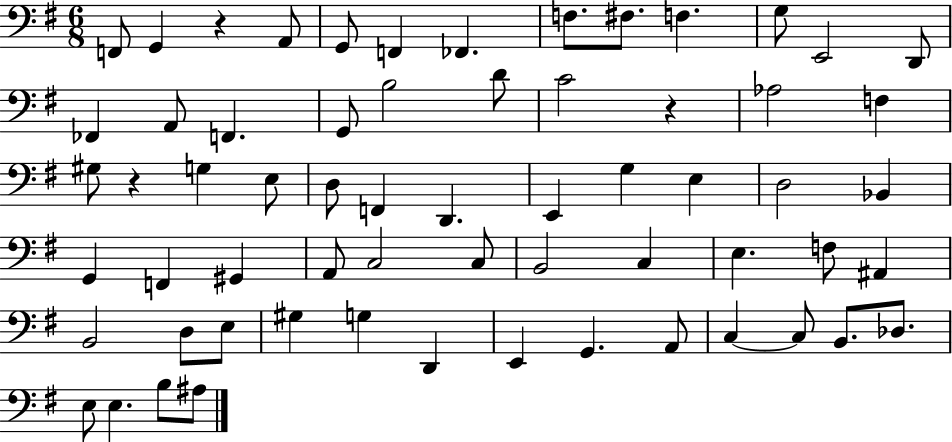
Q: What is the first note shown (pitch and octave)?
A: F2